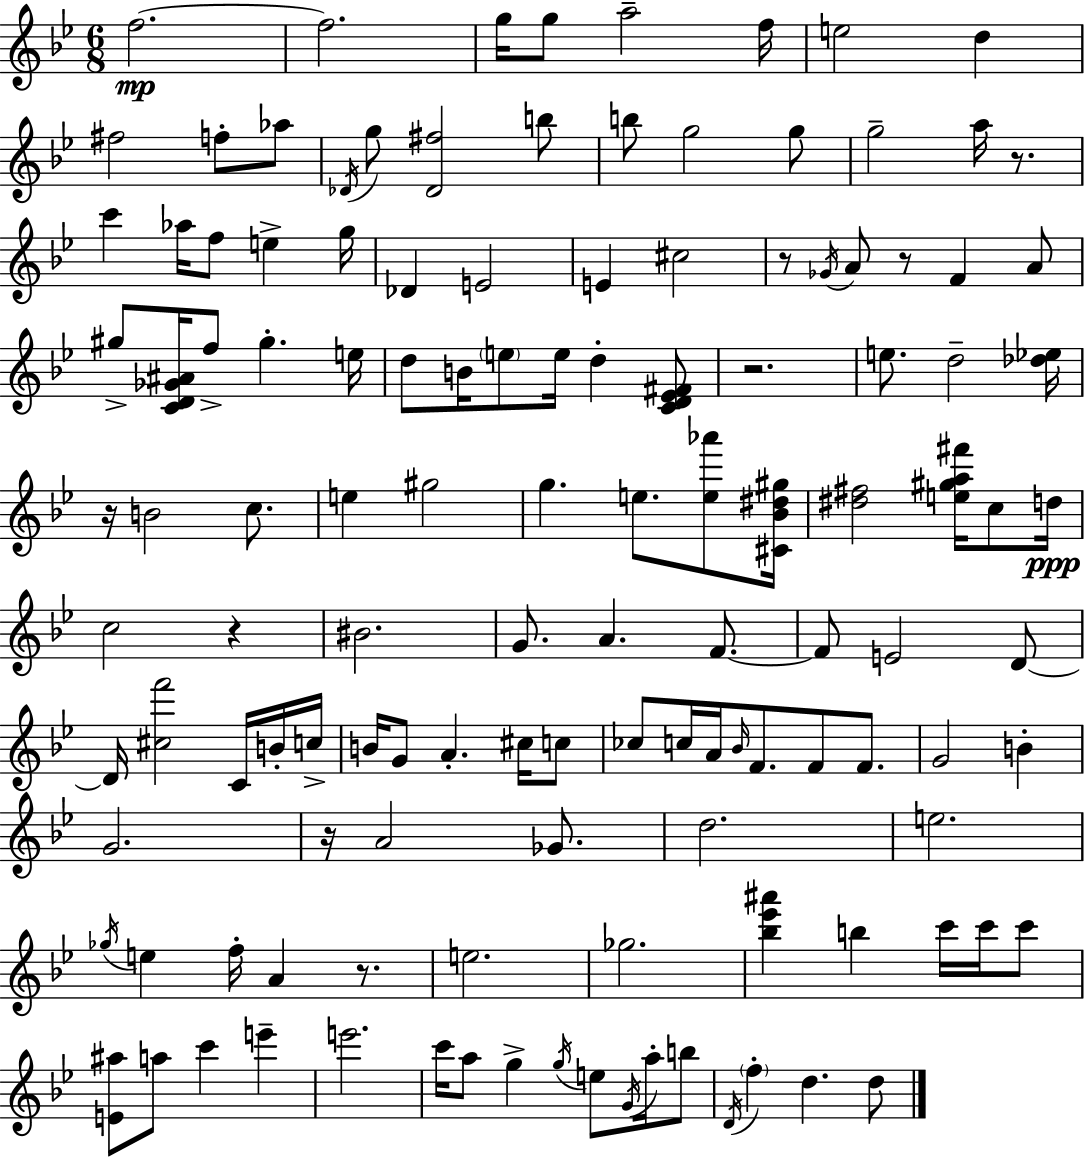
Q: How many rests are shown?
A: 8